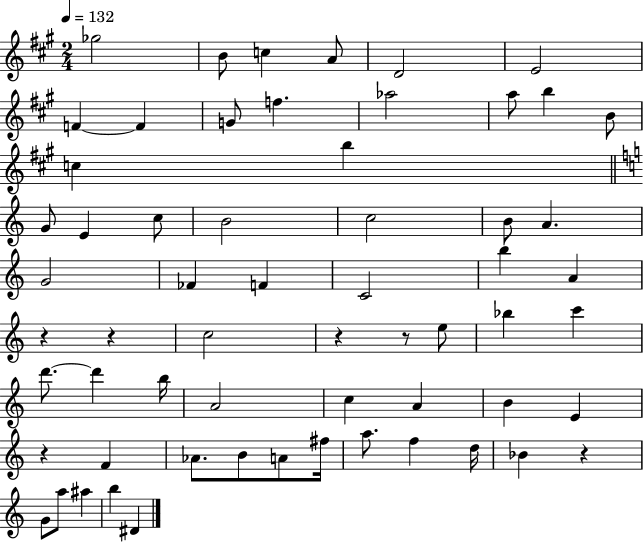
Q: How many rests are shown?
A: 6